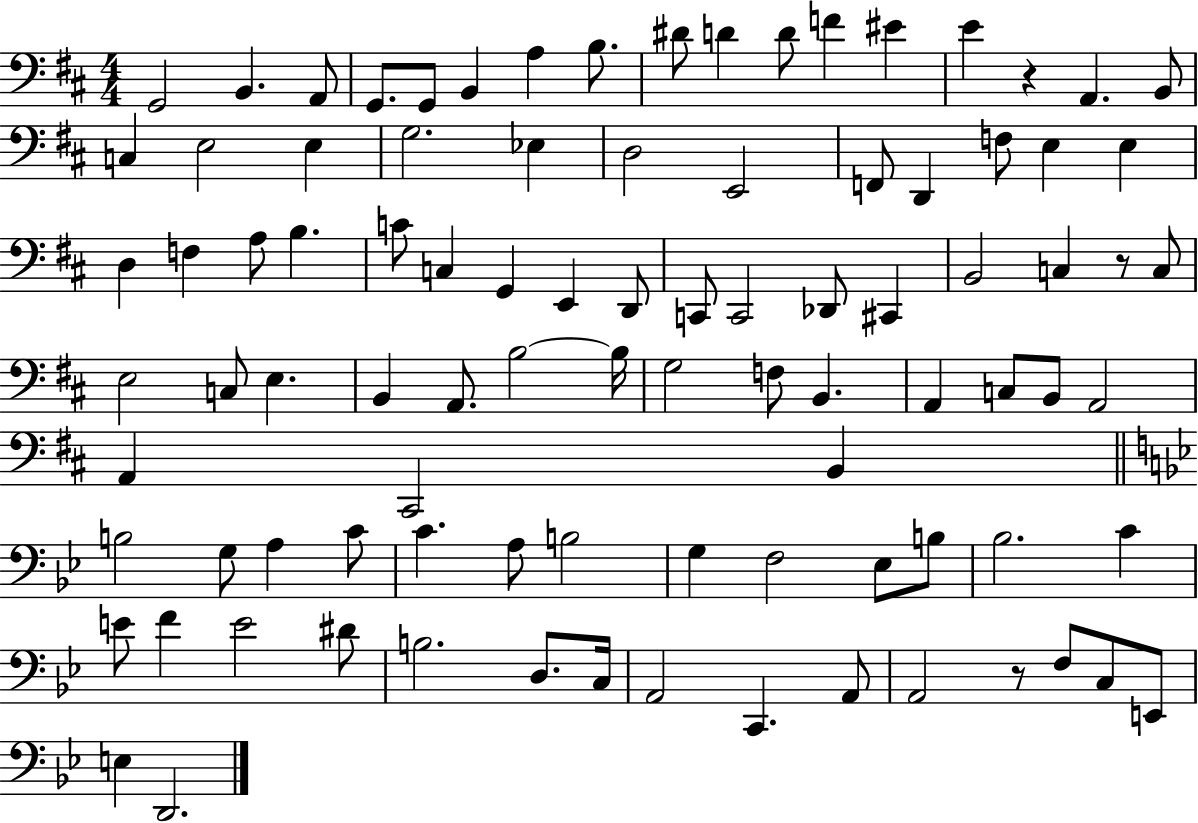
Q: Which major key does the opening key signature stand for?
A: D major